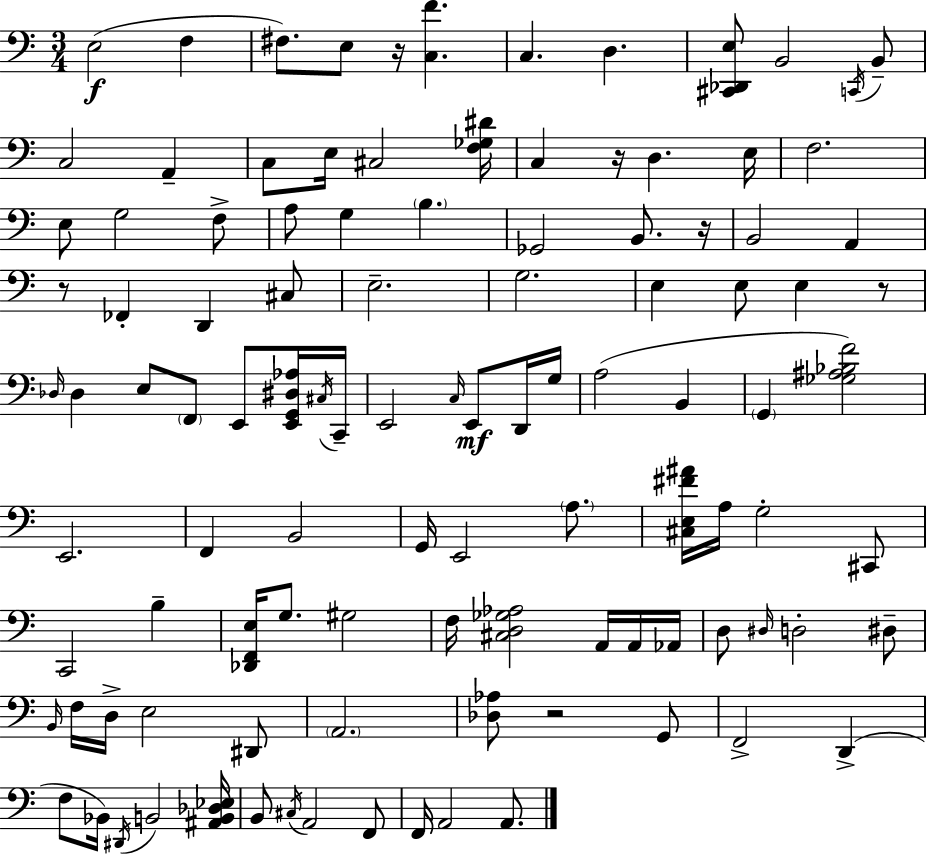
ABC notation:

X:1
T:
M:3/4
L:1/8
K:C clef=bass
(!f!E,4 F,2 | ^F,3/2) E, z/2 [C,=F]3 | C,3 D,3 | [^C,,_D,,E,] B,,4 {/=C,,/2} !tenuto!B,, |
C,4 !tenuto!A,,2 | C, E,/2 ^C,4 [F,_G,^D]/2 | C,2 z/2 D,3 E,/2 | F,6 |
E, G,4 !accent!F, | A, G,2 B,3 | _G,,4 B,,3/2 z/2 | B,,4 A,,2 |
z ._F,,2 D,,2 ^C, | !tenuto!E,6 | G,6 | E,2 E, E,2 z |
{_D,/2} _D,2 E, F,, E,, [E,,G,,^D,_A,]/2 {/^C,/2} !tenuto!=C,,/2 | E,,4 {C,/2} !mf!E,, D,,/2 G,/2 | (A,4 B,,2 | G,,2 [_G,^A,_B,F]4) |
E,,6 | F,,2 B,,4 | G,,/2 E,,4 A,3/2 | [^C,E,^F^A]/2 =A,/2 .G,4 ^C,, |
C,,4 !tenuto!B,2 | [_D,,F,,E,]/2 G,3/2 ^G,4 | F,/2 [^C,D,_G,_A,]4 =A,,/2 =A,,/2 _A,,/2 | D, {^D,/2} .=D,4 !tenuto!^D, |
{B,,/2} F,/2 !accent!D,/2 E,4 ^D,, | A,,6 | [_D,_A,] z4 G,, | !accent!F,,4 (!accent!D,,2 |
F, _B,,/2) {/^D,,/2} =B,,4 [^A,,=B,,_D,_E,]/2 | B,, {/^C,/2} A,,4 F,, | F,,/2 A,,4 A,,3/2 |]